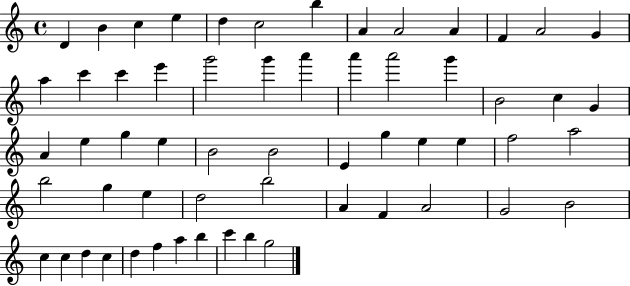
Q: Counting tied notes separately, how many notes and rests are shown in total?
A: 59